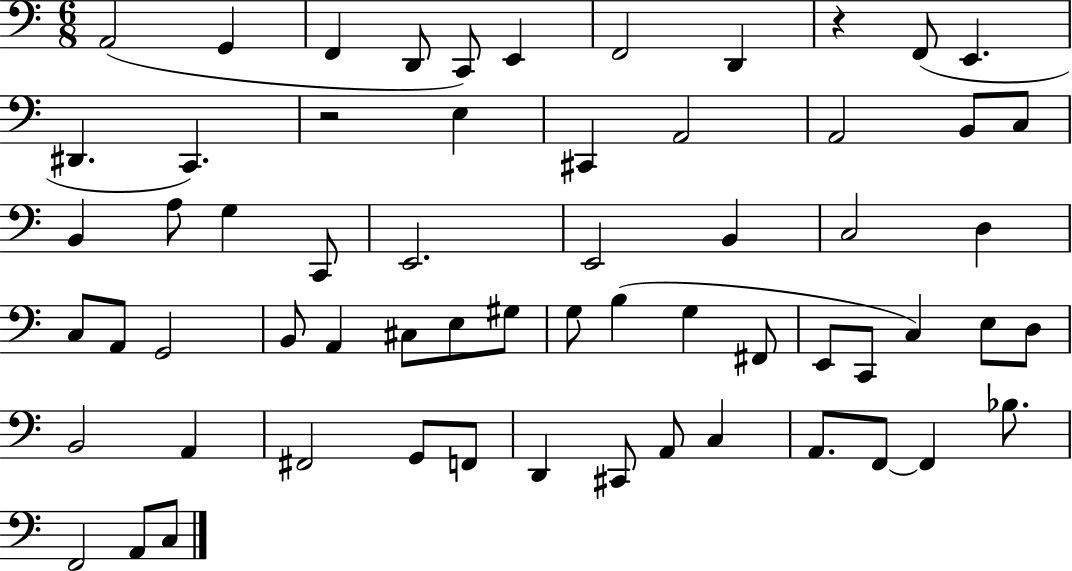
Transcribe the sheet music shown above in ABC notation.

X:1
T:
M:6/8
L:1/8
K:C clef=bass
(A,,4 G,,2 | F,,2 D,, C,,) E,,2 | F,,4 D,,2 | z2 (F,, E,,3 |
^D,,3 C,,3) | z4 E,2 | ^C,,2 A,,4 | A,,4 B,, C, |
B,,2 A, G,2 C,, | E,,6 | E,,4 B,,2 | C,4 D,2 |
C, A,, G,,4 | B,, A,,2 ^C, E, ^G, | G, (B,2 G,2 ^F,, | E,, C,, C,2) E, D, |
B,,4 A,,2 | ^F,,4 G,, =F,, | D,,2 ^C,, A,, =C,2 | A,,3/2 F,,- F,,2 _B,3/2 |
F,,4 A,, C, |]